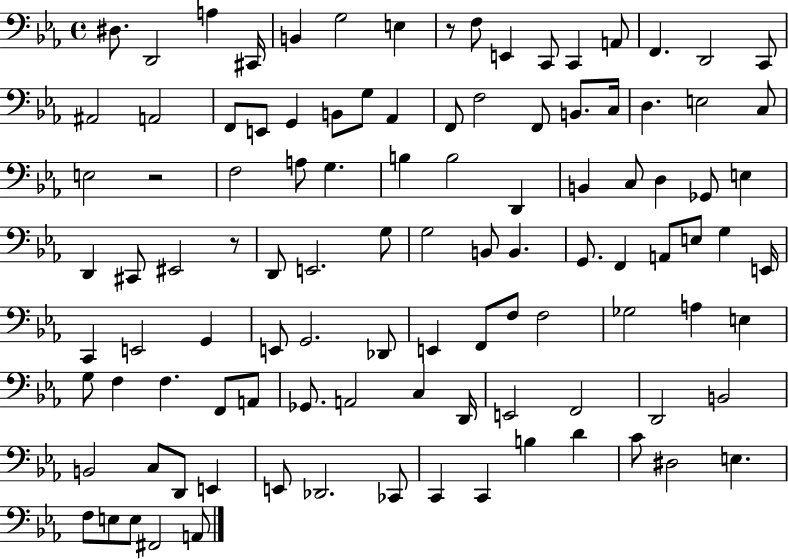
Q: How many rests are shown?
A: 3